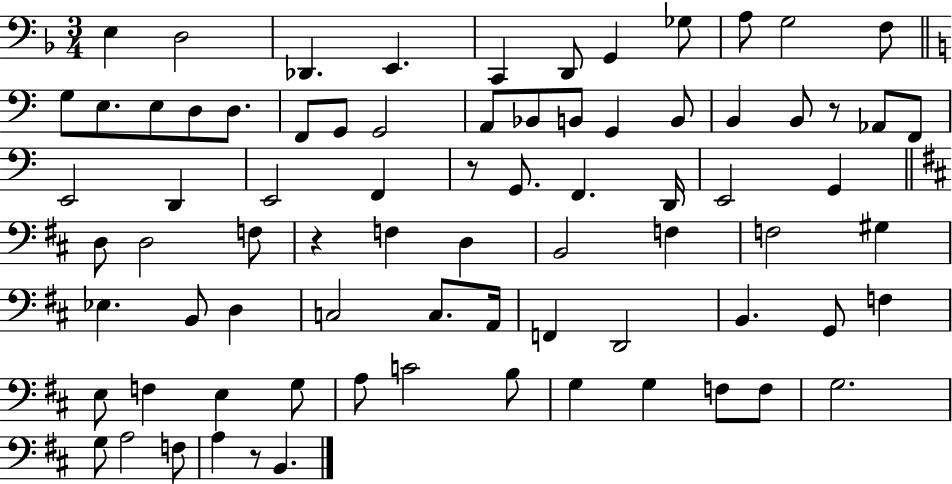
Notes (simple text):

E3/q D3/h Db2/q. E2/q. C2/q D2/e G2/q Gb3/e A3/e G3/h F3/e G3/e E3/e. E3/e D3/e D3/e. F2/e G2/e G2/h A2/e Bb2/e B2/e G2/q B2/e B2/q B2/e R/e Ab2/e F2/e E2/h D2/q E2/h F2/q R/e G2/e. F2/q. D2/s E2/h G2/q D3/e D3/h F3/e R/q F3/q D3/q B2/h F3/q F3/h G#3/q Eb3/q. B2/e D3/q C3/h C3/e. A2/s F2/q D2/h B2/q. G2/e F3/q E3/e F3/q E3/q G3/e A3/e C4/h B3/e G3/q G3/q F3/e F3/e G3/h. G3/e A3/h F3/e A3/q R/e B2/q.